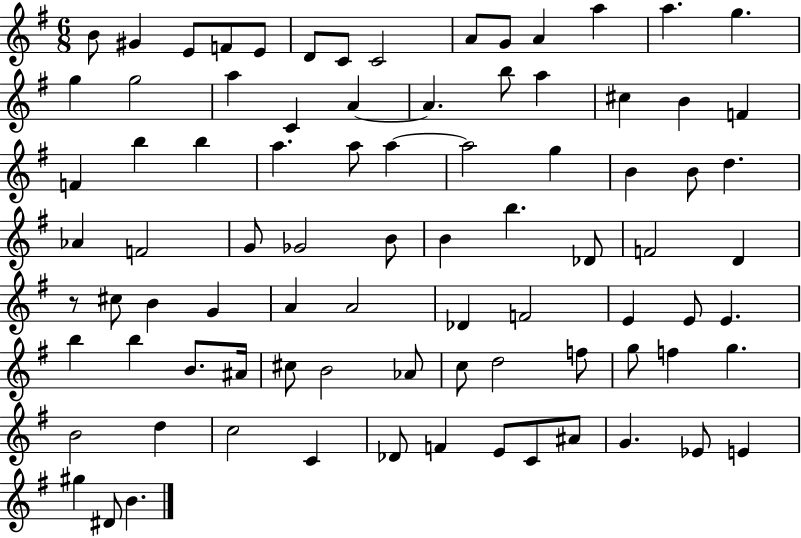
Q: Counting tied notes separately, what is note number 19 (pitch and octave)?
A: A4